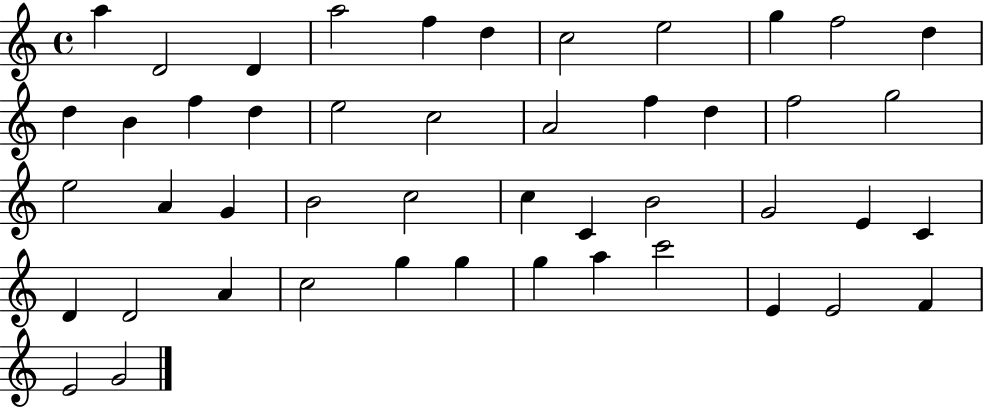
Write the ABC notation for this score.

X:1
T:
M:C
L:1/8
K:C
a2 D4 D2 | a4 f2 d2 | c4 e4 | g2 f4 d2 |
d2 B2 f2 d2 | e4 c4 | A4 f2 d2 | f4 g4 |
e4 A2 G2 | B4 c4 | c2 C2 B4 | G4 E2 C2 |
D2 D4 A2 | c4 g2 g2 | g2 a2 c'4 | E2 E4 F2 |
E4 G4 |]